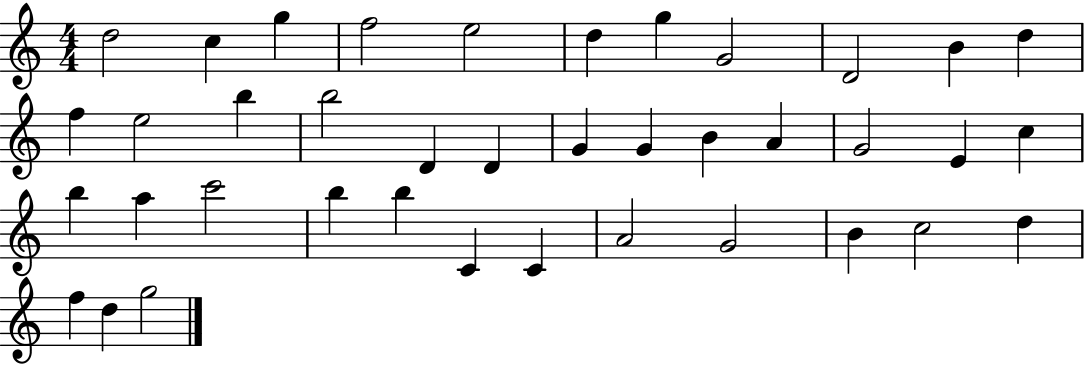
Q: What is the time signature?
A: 4/4